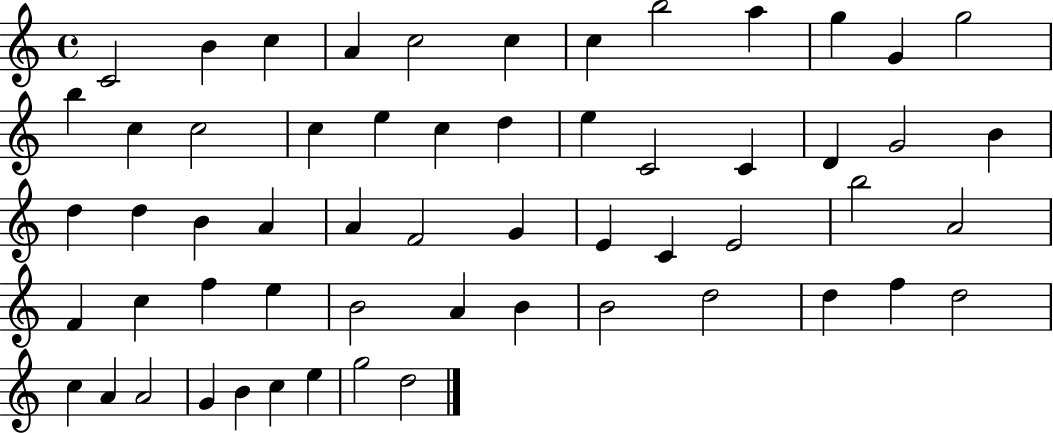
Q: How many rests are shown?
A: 0